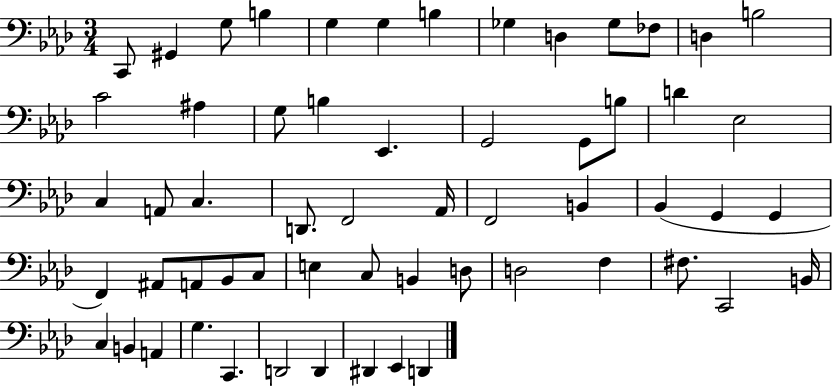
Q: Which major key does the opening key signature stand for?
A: Ab major